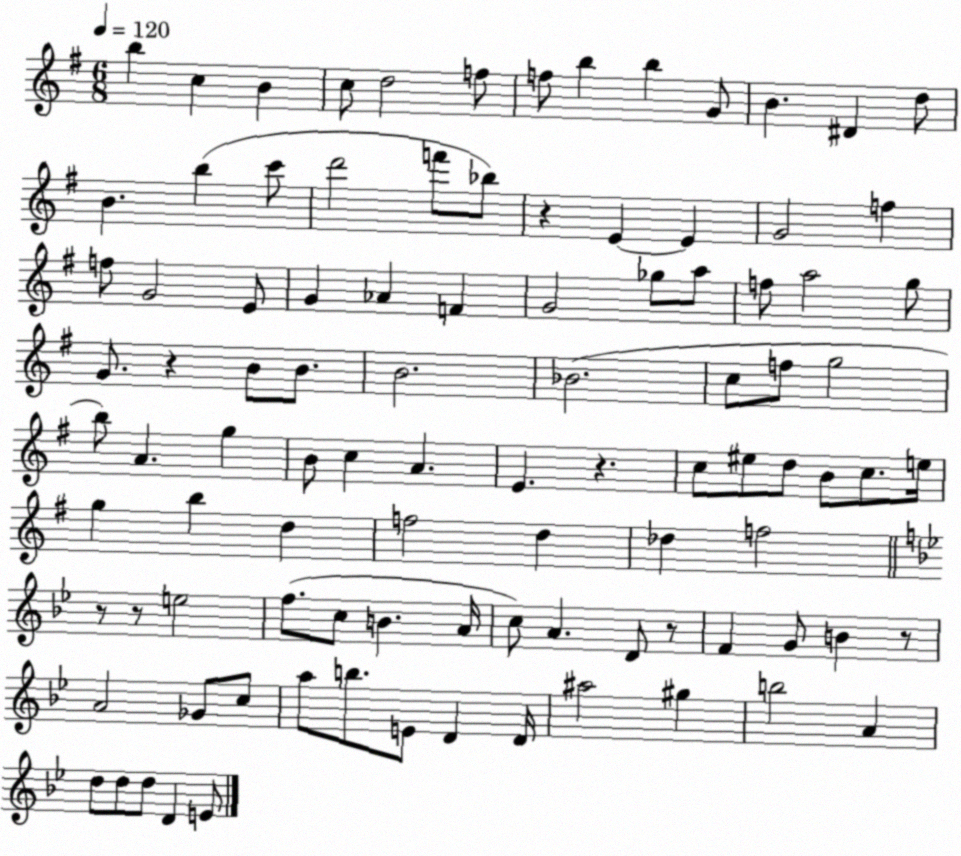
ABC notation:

X:1
T:
M:6/8
L:1/8
Q:1/4=120
K:G
b2 c2 B2 | c d4 =f | =f b2 b2 G | B3 ^D2 =d |
B3 (b2 c' | d'4 =f' _b) | z2 E2- E2 | G4 =f2 |
=f G4 E | G2 _A2 =F2 | G4 _g a | =f a4 g |
G3/2 z2 B B3/2 | B6 | (_B6 | c =f g4 |
b) A3 g2 | B c2 A3 | E3 z3 | c ^e d B c3/2 =e/2 |
g2 b2 d2 | =f4 d2 | _d2 =f4 ||
K:Gm
z z =e4 | (f3/2 c =B3 A/2 | c) A3 D z | F2 G =B2 z |
A4 _G c | a =b3/2 =E D2 D/2 | ^a4 ^g2 | =b4 A2 |
d d d D2 =E |]